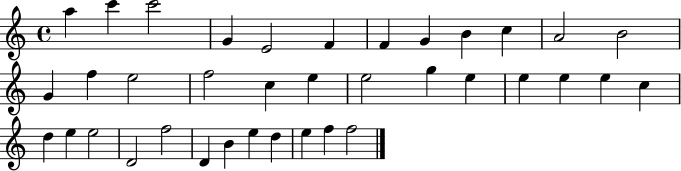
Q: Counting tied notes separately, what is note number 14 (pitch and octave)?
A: F5